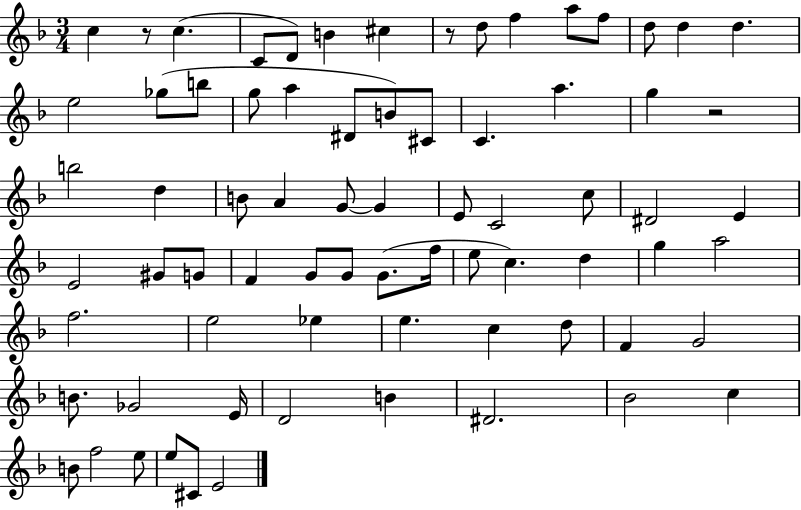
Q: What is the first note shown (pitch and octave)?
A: C5